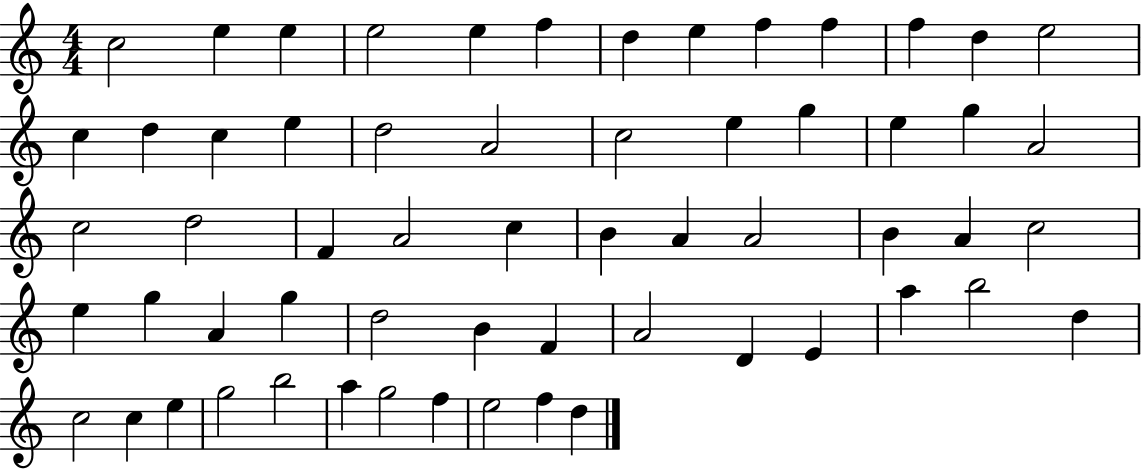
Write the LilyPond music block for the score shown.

{
  \clef treble
  \numericTimeSignature
  \time 4/4
  \key c \major
  c''2 e''4 e''4 | e''2 e''4 f''4 | d''4 e''4 f''4 f''4 | f''4 d''4 e''2 | \break c''4 d''4 c''4 e''4 | d''2 a'2 | c''2 e''4 g''4 | e''4 g''4 a'2 | \break c''2 d''2 | f'4 a'2 c''4 | b'4 a'4 a'2 | b'4 a'4 c''2 | \break e''4 g''4 a'4 g''4 | d''2 b'4 f'4 | a'2 d'4 e'4 | a''4 b''2 d''4 | \break c''2 c''4 e''4 | g''2 b''2 | a''4 g''2 f''4 | e''2 f''4 d''4 | \break \bar "|."
}